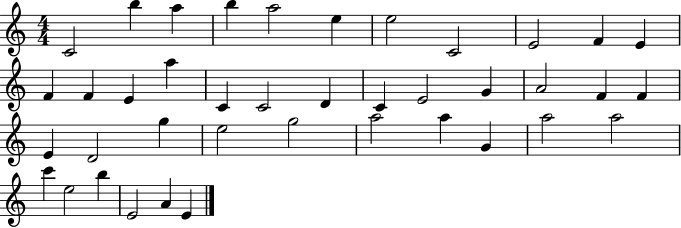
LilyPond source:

{
  \clef treble
  \numericTimeSignature
  \time 4/4
  \key c \major
  c'2 b''4 a''4 | b''4 a''2 e''4 | e''2 c'2 | e'2 f'4 e'4 | \break f'4 f'4 e'4 a''4 | c'4 c'2 d'4 | c'4 e'2 g'4 | a'2 f'4 f'4 | \break e'4 d'2 g''4 | e''2 g''2 | a''2 a''4 g'4 | a''2 a''2 | \break c'''4 e''2 b''4 | e'2 a'4 e'4 | \bar "|."
}